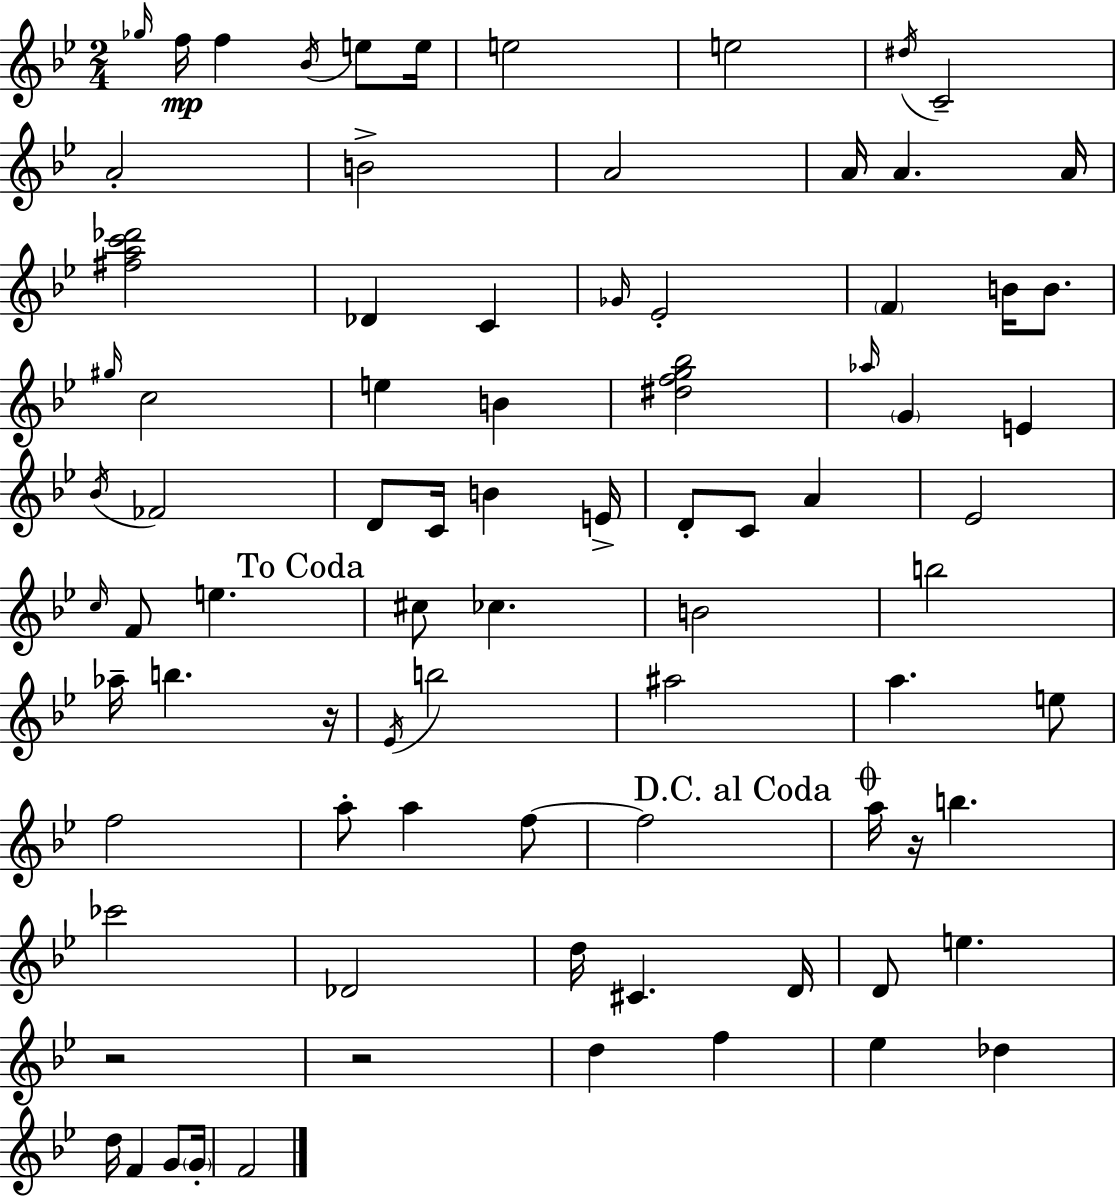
{
  \clef treble
  \numericTimeSignature
  \time 2/4
  \key bes \major
  \grace { ges''16 }\mp f''16 f''4 \acciaccatura { bes'16 } e''8 e''16 | e''2 | e''2 | \acciaccatura { dis''16 } c'2-- | \break a'2-. | b'2-> | a'2 | a'16 a'4. a'16 | \break <fis'' a'' c''' des'''>2 | des'4 c'4 | \grace { ges'16 } ees'2-. | \parenthesize f'4 b'16 b'8. | \break \grace { gis''16 } c''2 | e''4 b'4 | <dis'' f'' g'' bes''>2 | \grace { aes''16 } \parenthesize g'4 e'4 | \break \acciaccatura { bes'16 } fes'2 | d'8 c'16 b'4 e'16-> | d'8-. c'8 a'4 | ees'2 | \break \grace { c''16 } f'8 e''4. | \once \override Score.RehearsalMark.break-visibility = #begin-of-line-invisible \once \override Score.RehearsalMark.self-alignment-X = #RIGHT \mark "To Coda" cis''8 ces''4. | b'2 | b''2 | \break aes''16-- b''4. r16 | \acciaccatura { ees'16 } b''2 | ais''2 | a''4. e''8 | \break f''2 | a''8-. a''4 f''8~ | f''2 | \once \override Score.RehearsalMark.break-visibility = #begin-of-line-invisible \once \override Score.RehearsalMark.self-alignment-X = #RIGHT \mark "D.C. al Coda" <>^\markup { \musicglyph "scripts.coda" } a''16 r16 b''4. | \break ces'''2 | des'2 | d''16 cis'4. d'16 | d'8 e''4. | \break r2 | r2 | d''4 f''4 | ees''4 des''4 | \break d''16 f'4 g'8 \parenthesize g'16-. | f'2 | \bar "|."
}